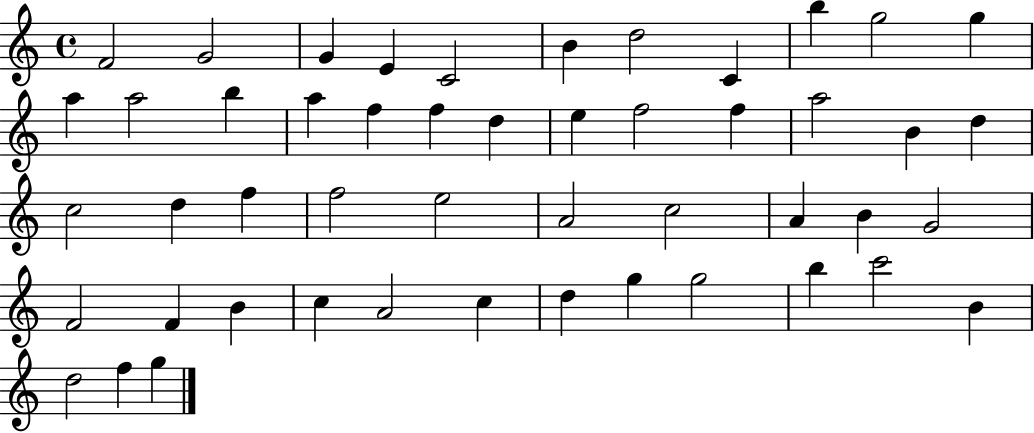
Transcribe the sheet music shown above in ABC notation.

X:1
T:
M:C
L:1/8
K:C
F4 G4 | G2 E2 C4 | B2 d4 C2 | b2 g4 g2 |
a2 a4 b2 | a2 f2 f2 d2 | e2 f4 f2 | a4 B2 d2 |
c4 d2 f2 | f4 e4 | A4 c4 | A2 B2 G4 |
F4 F2 B2 | c2 A4 c2 | d2 g2 g4 | b2 c'4 B2 |
d4 f2 g2 |]